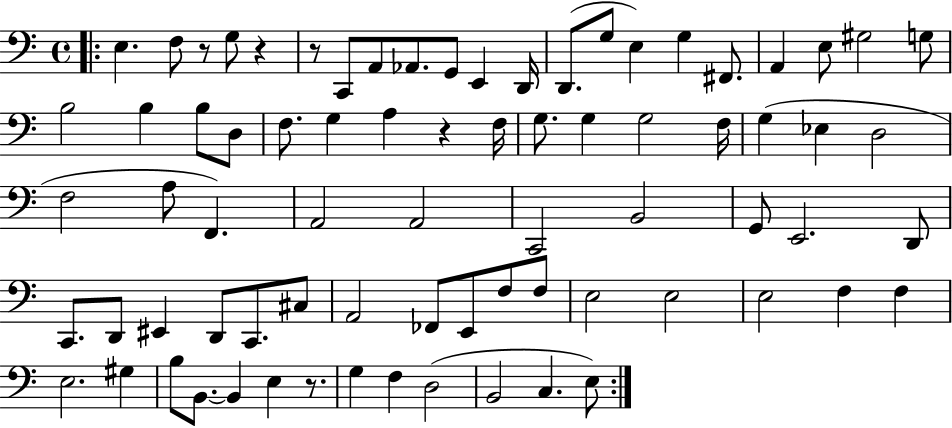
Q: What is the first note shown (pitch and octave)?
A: E3